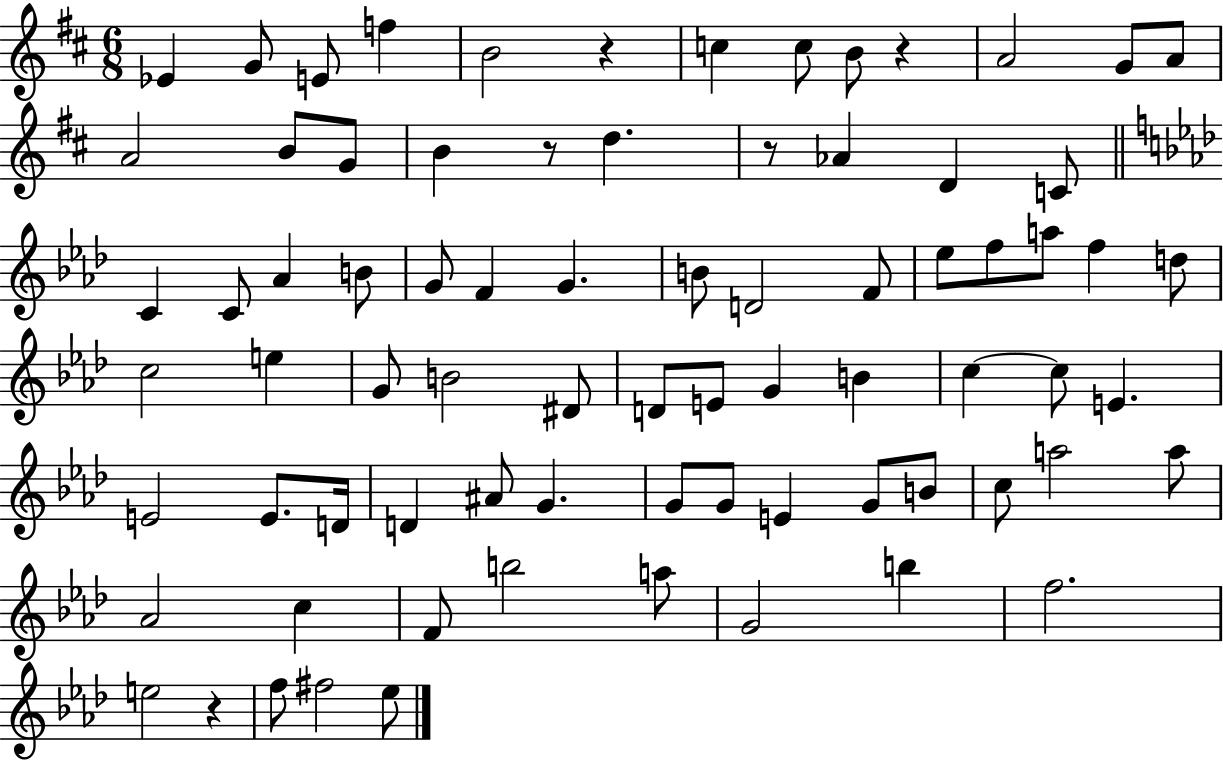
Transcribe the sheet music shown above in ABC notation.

X:1
T:
M:6/8
L:1/8
K:D
_E2 G =E =f2 | B4 z2 | =c2 =c B z2 | A4 G A |
A4 B G | B2 z d3 | z _A2 D2 =C ||
K:Ab
C2 C A2 =B | G F2 G3 | =B =D4 F | e f =a f2 =d |
c4 =e2 | G =B4 ^D | =D =E G2 =B2 | c2- c =E3 |
=E4 =E3/2 =D/2 | =D2 ^A G3 | G G =E2 G =B | c =a4 =a |
A4 c2 | F =b4 =a | G4 =b2 | f6 |
=e4 z2 | f ^f4 e |]